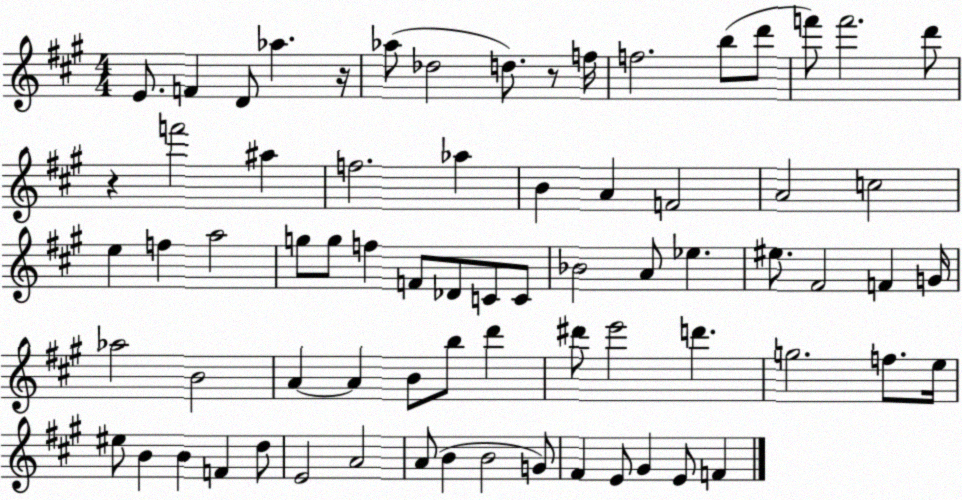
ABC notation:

X:1
T:
M:4/4
L:1/8
K:A
E3/2 =F2 D _a3 z/2 | (_a _d4 =d3/2) z =f/2 | =f6 (b d' | =f') =f'6 d' |
z2 =f'4 ^a2 | =f6 _a2 | B2 A2 =F4 | A4 =c4 |
e2 =f2 a4 | =g =g =f2 =F _D =C =C | _B4 A _e3 | ^e3/2 F4 =F2 =G/2 |
_a4 B4 | A2- A2 B b d'2 | ^d' e'4 =d'3 | =g6 =f3/2 e/2 |
^e B2 B2 =F2 d | E4 A4 | (A B2 B4 =G) | F2 E G2 E =F2 |]